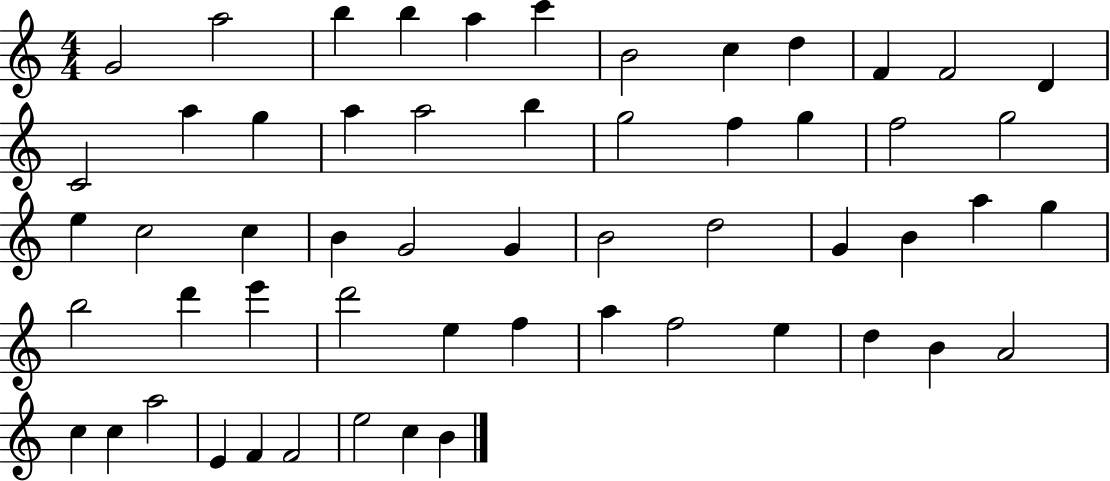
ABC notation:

X:1
T:
M:4/4
L:1/8
K:C
G4 a4 | b2 b2 a2 c'2 | B4 c2 d2 | F2 F4 D2 |
C4 a2 g2 | a2 a4 b2 | g4 f2 g2 | f4 g4 |
e2 c4 c2 | B2 G4 G2 | B4 d4 | G2 B2 a2 g2 |
b4 d'2 e'2 | d'4 e2 f2 | a2 f4 e2 | d2 B2 A4 |
c2 c2 a4 | E2 F2 F4 | e4 c2 B2 |]